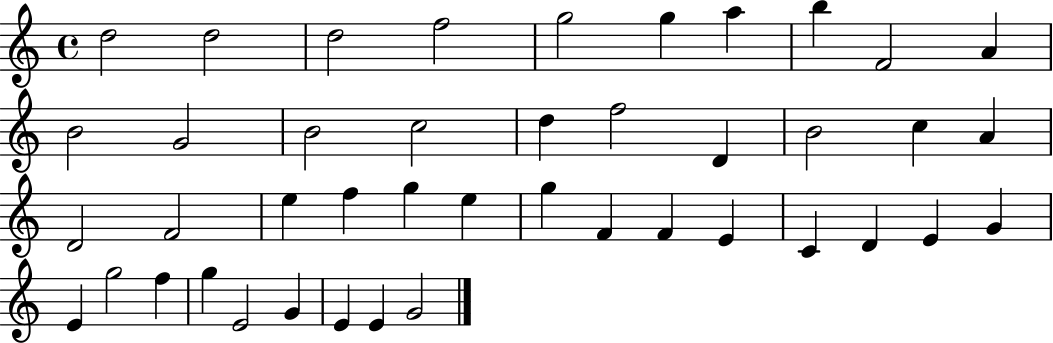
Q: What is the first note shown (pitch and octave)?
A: D5